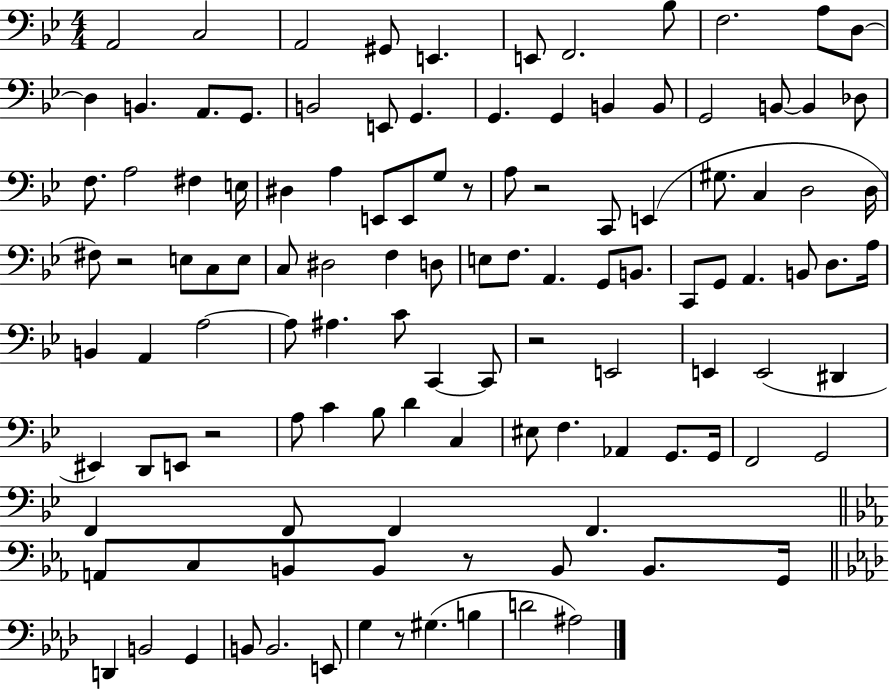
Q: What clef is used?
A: bass